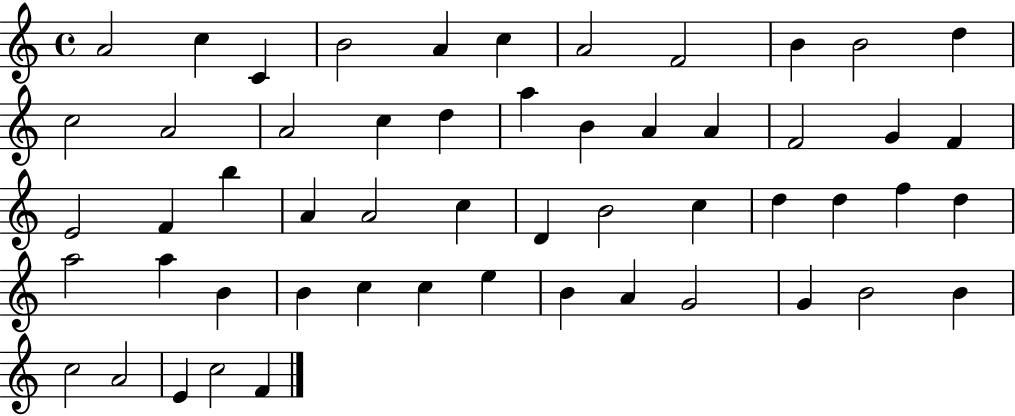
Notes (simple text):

A4/h C5/q C4/q B4/h A4/q C5/q A4/h F4/h B4/q B4/h D5/q C5/h A4/h A4/h C5/q D5/q A5/q B4/q A4/q A4/q F4/h G4/q F4/q E4/h F4/q B5/q A4/q A4/h C5/q D4/q B4/h C5/q D5/q D5/q F5/q D5/q A5/h A5/q B4/q B4/q C5/q C5/q E5/q B4/q A4/q G4/h G4/q B4/h B4/q C5/h A4/h E4/q C5/h F4/q